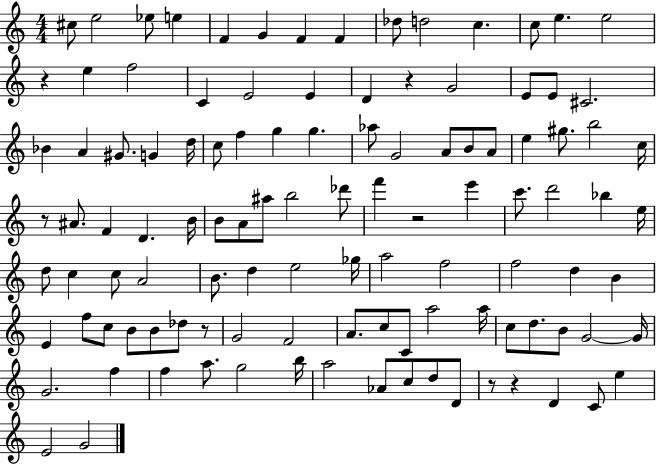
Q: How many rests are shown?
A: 7